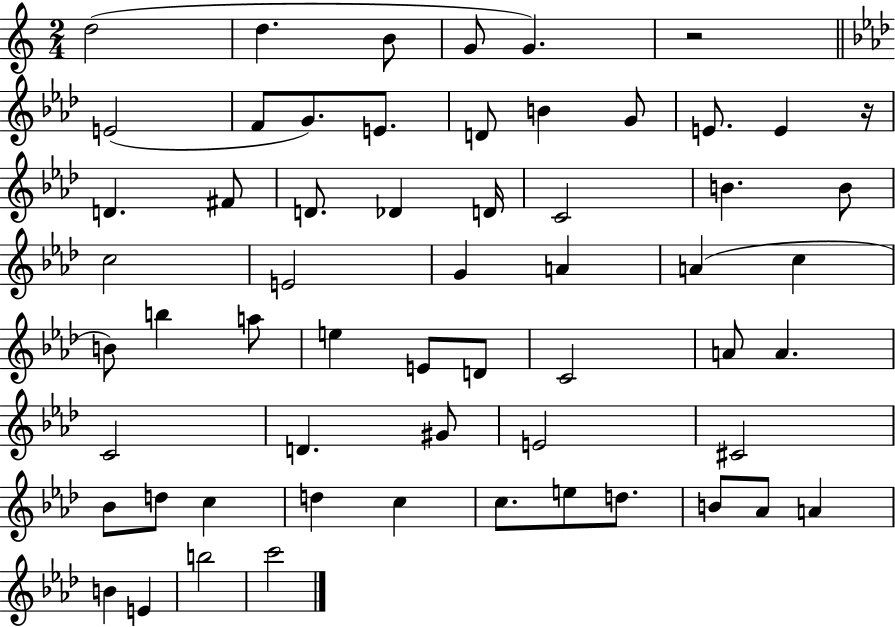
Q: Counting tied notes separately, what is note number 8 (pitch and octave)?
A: G4